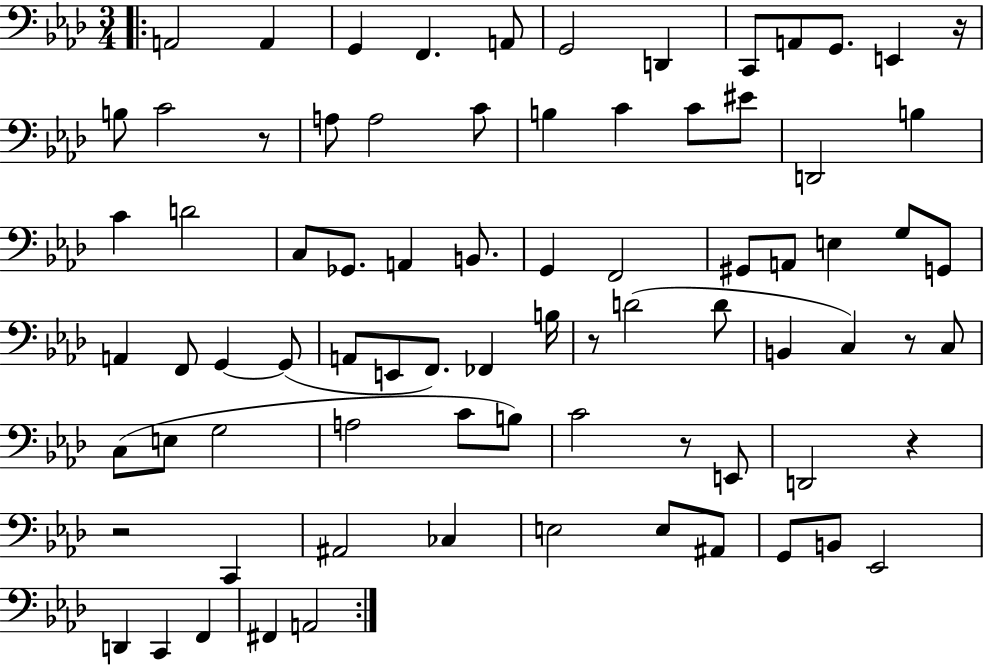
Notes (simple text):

A2/h A2/q G2/q F2/q. A2/e G2/h D2/q C2/e A2/e G2/e. E2/q R/s B3/e C4/h R/e A3/e A3/h C4/e B3/q C4/q C4/e E#4/e D2/h B3/q C4/q D4/h C3/e Gb2/e. A2/q B2/e. G2/q F2/h G#2/e A2/e E3/q G3/e G2/e A2/q F2/e G2/q G2/e A2/e E2/e F2/e. Fb2/q B3/s R/e D4/h D4/e B2/q C3/q R/e C3/e C3/e E3/e G3/h A3/h C4/e B3/e C4/h R/e E2/e D2/h R/q R/h C2/q A#2/h Cb3/q E3/h E3/e A#2/e G2/e B2/e Eb2/h D2/q C2/q F2/q F#2/q A2/h